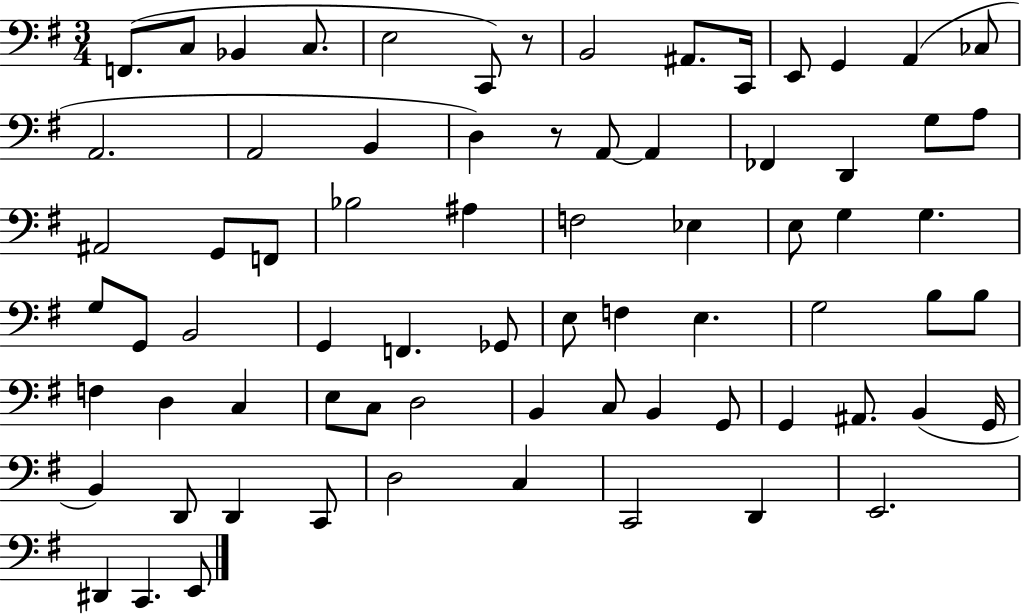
X:1
T:
M:3/4
L:1/8
K:G clef=bass
(=F,,3/2 C, _B,,2 C,3/2 | E,4 C,,) z | B,,4 ^A,,3/2 C,,/2 | E,, G,,2 (A,,2 _C, |
A,,6 | A,,4 B,,2 | D,2) z A,,- A,,2 | _F,,2 D,,2 G, A, |
^A,,4 G,, =F,, | _B,4 ^A,2 | =F,4 _E,2 | E, G,2 G,3 |
G, G,, B,,4 | G,,2 =F,,3 _G,, | E, =F,2 E,3 | G,4 B, B, |
=F,2 D,2 C,2 | E, C, D,4 | B,,2 C, B,,2 G,, | G,,2 ^A,,3/2 (B,,2 G,,/2 |
B,,2) D,, D,,2 C,, | D,4 C,2 | C,,4 D,,2 | E,,6 |
^D,,2 C,,3 E,, |]